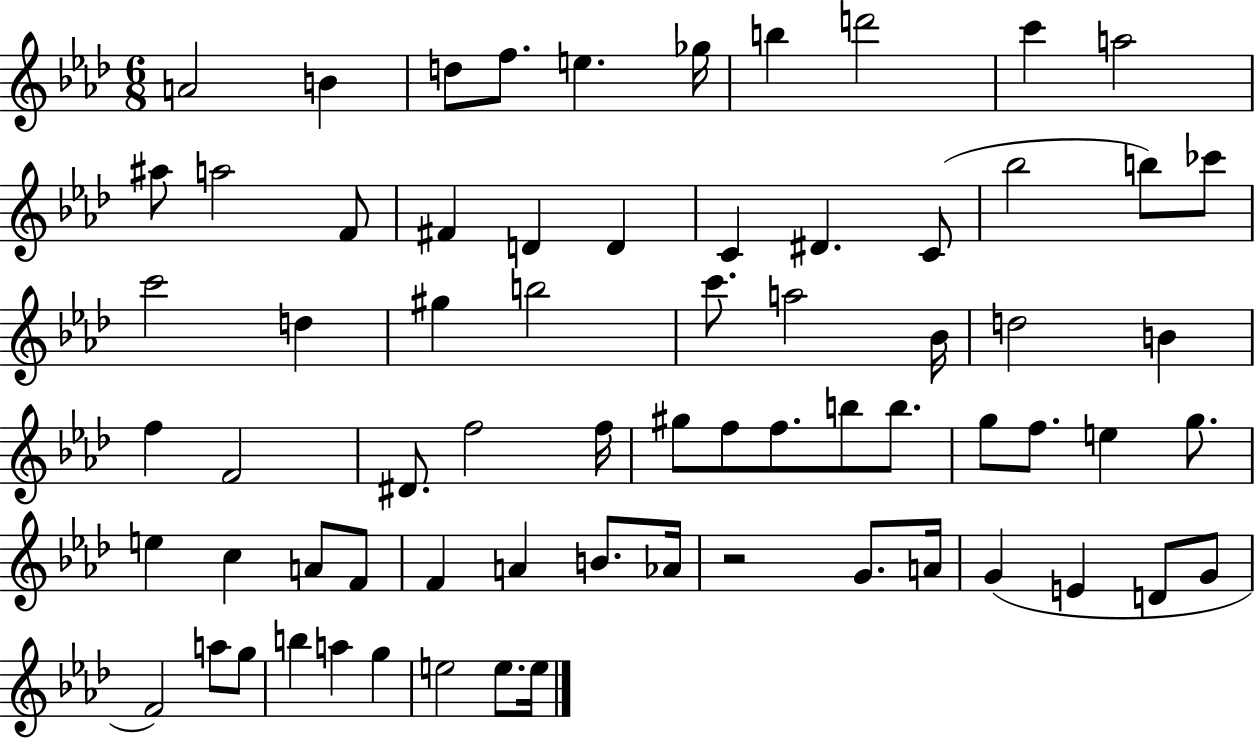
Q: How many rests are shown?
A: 1